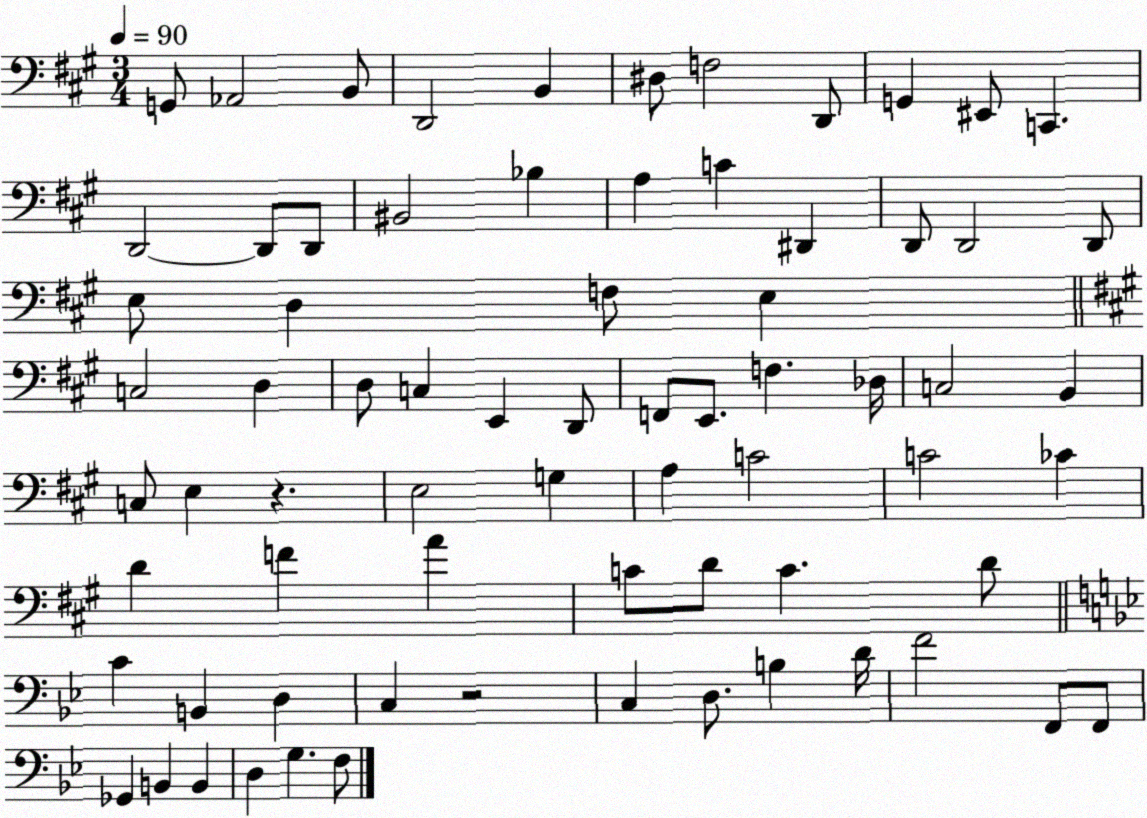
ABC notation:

X:1
T:
M:3/4
L:1/8
Q:1/4=90
K:A clef=bass
=G,, _A,,4 B,, | D,,4 B,,2 | ^D, =F,4 =D,, | =G,,2 ^E,, =C,,3 |
D,,4- D,, D,, | ^B,,4 _B,2 | A,2 =C2 ^D,,2 | D,, D,,4 D,, |
E, D,2 =F, E,2 ||
K:A clef=bass
=C,4 D,2 | D, =C,2 E,,2 D,, | =F,, E,,3/2 =F,3 _D,/2 | =C,4 B,,2 |
=C, E,2 z3 | E,4 =G,2 | A,2 =C4 | =C4 _C2 |
D2 =F2 A2 | =C D =C3 D ||
K:Gm clef=bass
C2 =B,,2 D,2 | C,2 z4 | C,2 D,3/2 =B,2 D/2 | F4 F,, F,, |
_G,,2 =B,,2 =B,,2 | D,2 G,3 F, |]